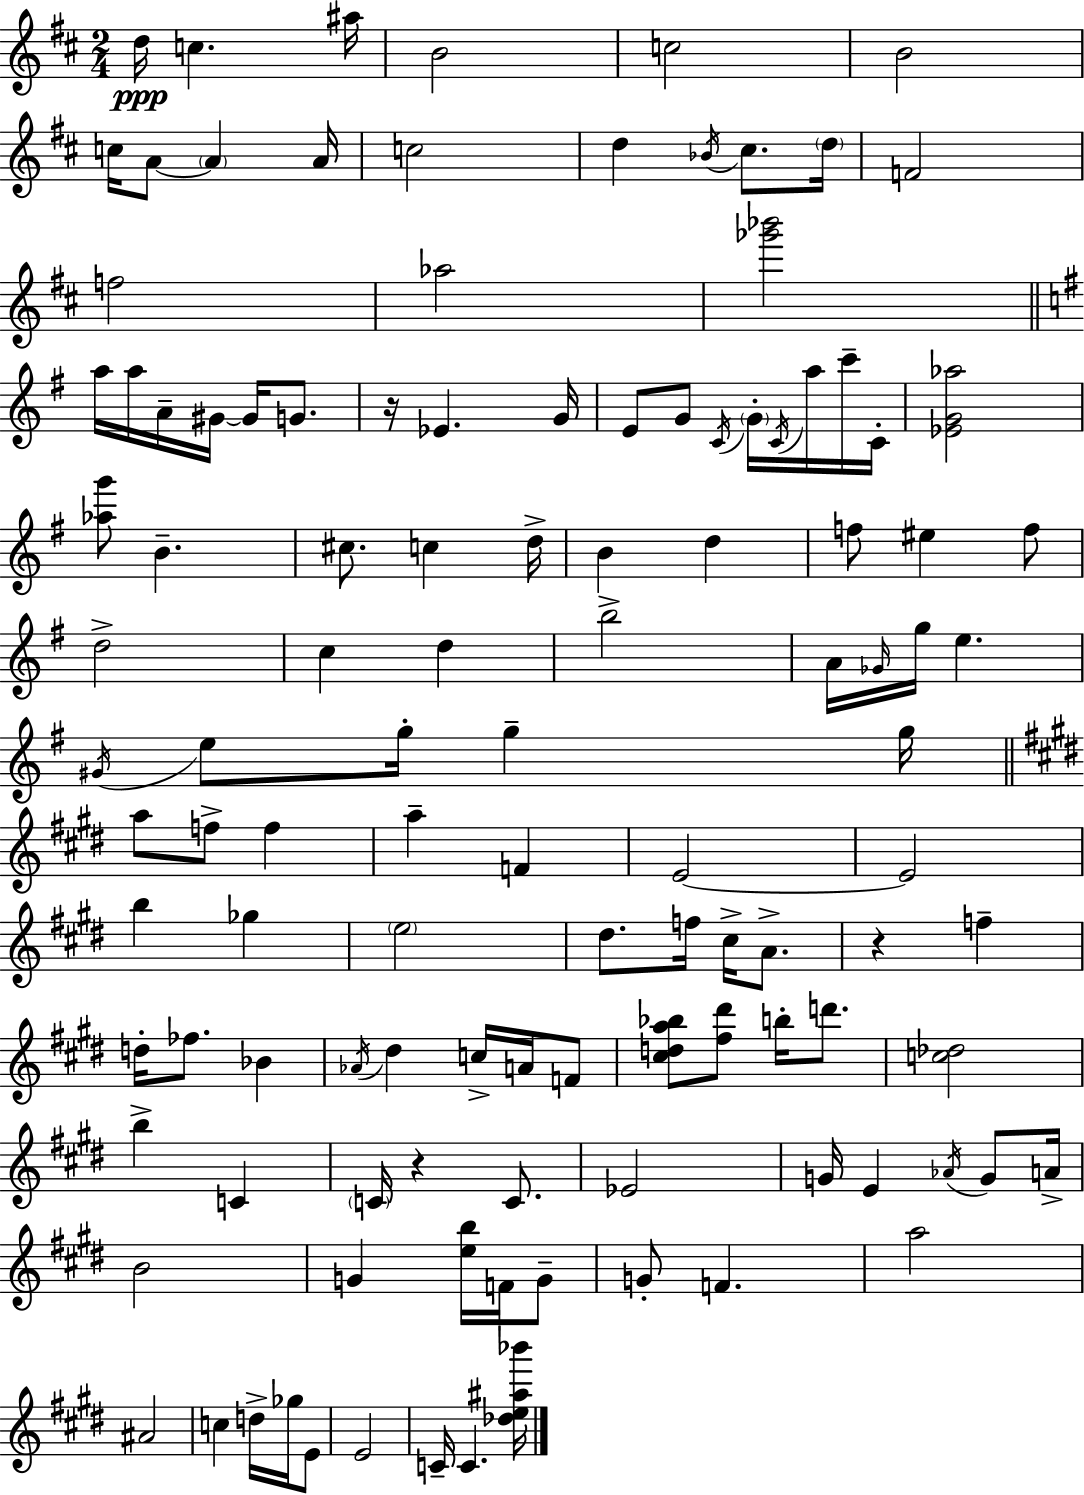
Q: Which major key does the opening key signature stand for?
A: D major